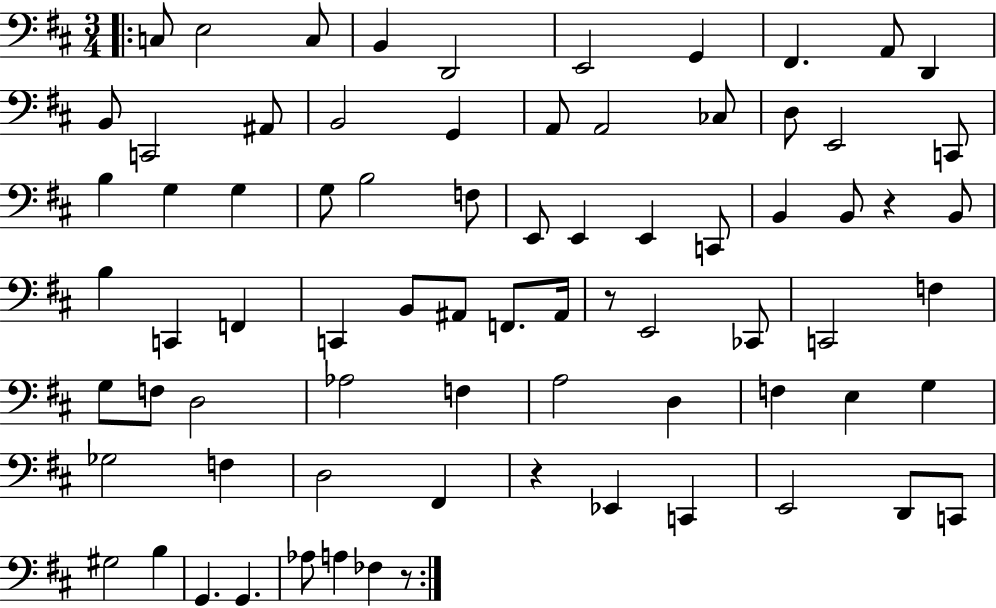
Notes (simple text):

C3/e E3/h C3/e B2/q D2/h E2/h G2/q F#2/q. A2/e D2/q B2/e C2/h A#2/e B2/h G2/q A2/e A2/h Cb3/e D3/e E2/h C2/e B3/q G3/q G3/q G3/e B3/h F3/e E2/e E2/q E2/q C2/e B2/q B2/e R/q B2/e B3/q C2/q F2/q C2/q B2/e A#2/e F2/e. A#2/s R/e E2/h Cb2/e C2/h F3/q G3/e F3/e D3/h Ab3/h F3/q A3/h D3/q F3/q E3/q G3/q Gb3/h F3/q D3/h F#2/q R/q Eb2/q C2/q E2/h D2/e C2/e G#3/h B3/q G2/q. G2/q. Ab3/e A3/q Fb3/q R/e